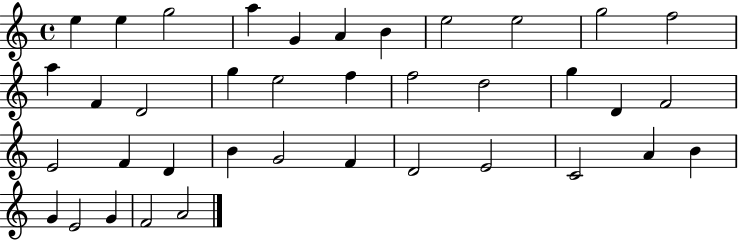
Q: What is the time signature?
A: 4/4